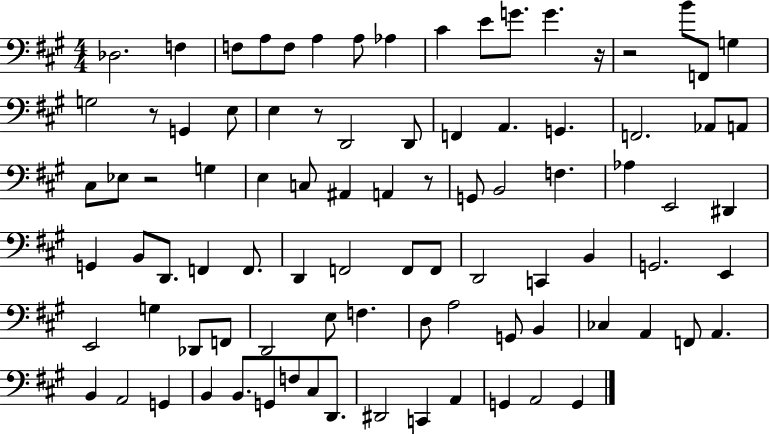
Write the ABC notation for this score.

X:1
T:
M:4/4
L:1/8
K:A clef=bass
_D,6 =F,2 | =F, A, =F, A,2 A, _A,2 | C2 E =G3/2 =G3 z/2 | z4 B =F,, =G,2 |
=G,4 z =G,,2 E, | E,2 z D,,4 D,, | =F,,2 A,,3 =G,,3 | =F,,6 _A,, =A,, |
C, _E, z4 =G,2 | E,2 =C, ^A,,2 =A,,2 z | =G,, B,,4 =F,3 | _A,2 E,,4 ^D,,2 |
=G,,2 B,, D,,3/2 =F,,2 =F,,3/2 | D,,2 =F,,4 =F,, =F,, | D,,4 =C,,2 B,,2 | =G,,6 E,,2 |
E,,4 =G,2 _D,, =F,, | D,,4 E, =F,3 | D, A,4 =G,, B,,2 | _C,2 A,,2 =F,, A,,3 |
B,,2 A,,4 =G,,2 | B,,2 B,,3/2 =G,, =F, C, D,,3/2 | ^D,,4 =C,,2 A,,2 | =G,,2 A,,4 =G,,2 |]